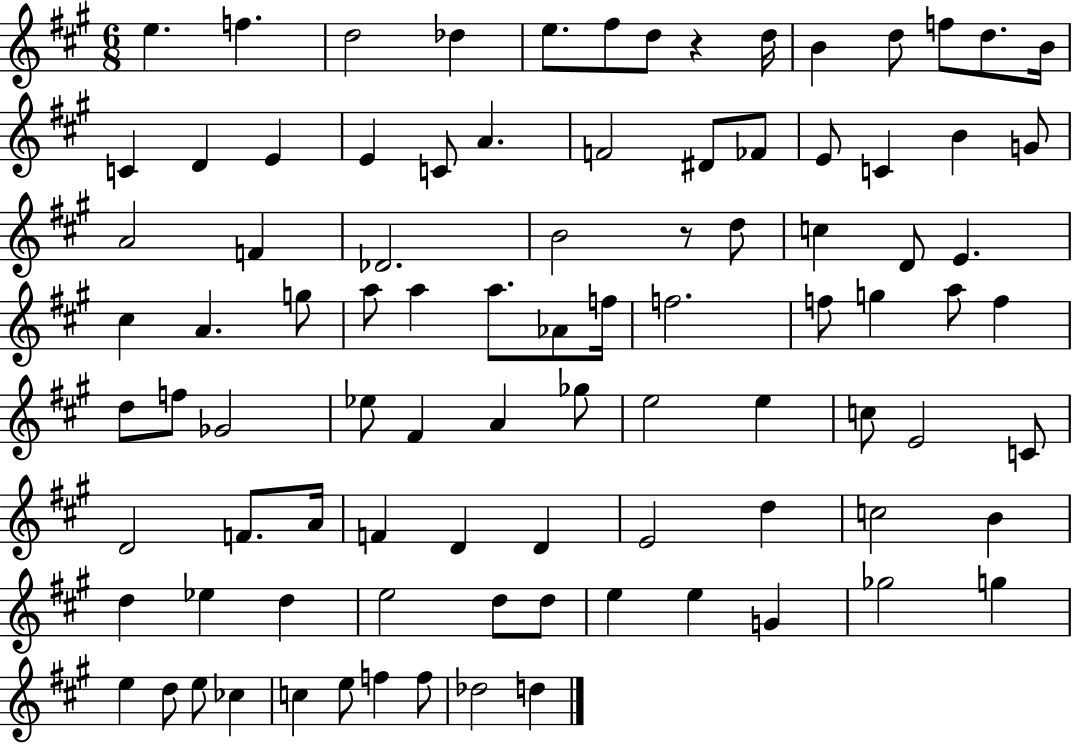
{
  \clef treble
  \numericTimeSignature
  \time 6/8
  \key a \major
  e''4. f''4. | d''2 des''4 | e''8. fis''8 d''8 r4 d''16 | b'4 d''8 f''8 d''8. b'16 | \break c'4 d'4 e'4 | e'4 c'8 a'4. | f'2 dis'8 fes'8 | e'8 c'4 b'4 g'8 | \break a'2 f'4 | des'2. | b'2 r8 d''8 | c''4 d'8 e'4. | \break cis''4 a'4. g''8 | a''8 a''4 a''8. aes'8 f''16 | f''2. | f''8 g''4 a''8 f''4 | \break d''8 f''8 ges'2 | ees''8 fis'4 a'4 ges''8 | e''2 e''4 | c''8 e'2 c'8 | \break d'2 f'8. a'16 | f'4 d'4 d'4 | e'2 d''4 | c''2 b'4 | \break d''4 ees''4 d''4 | e''2 d''8 d''8 | e''4 e''4 g'4 | ges''2 g''4 | \break e''4 d''8 e''8 ces''4 | c''4 e''8 f''4 f''8 | des''2 d''4 | \bar "|."
}